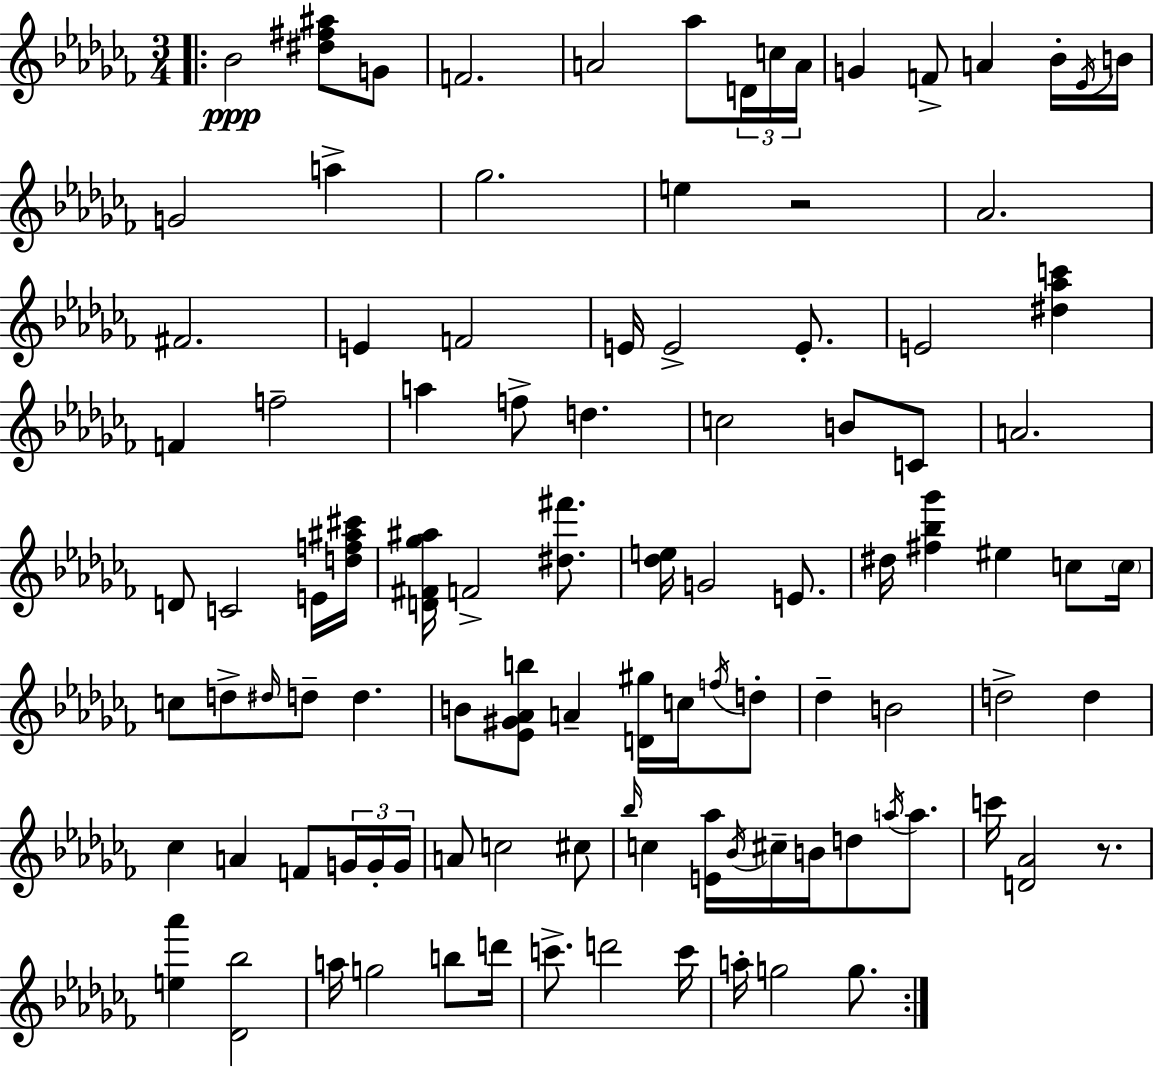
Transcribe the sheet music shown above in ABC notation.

X:1
T:
M:3/4
L:1/8
K:Abm
|: !ppp!B4 [^d^f^a] =G | =F6 | =A4 _a (3=D/2 =c/2 =A/2 | =G2 !accent!=F =A2 .B/2 {/E/2} =B/2 |
=G4 !accent!=a2 | g6 | =e2 z4 | A6 |
^F6 | =E2 =F4 | =E/2 !accent!=E4 .=E3/2 | =E4 [^da=c']2 |
=F2 !tenuto!=f4 | =a2 !accent!=f =d3 | =c4 =B =C | =A6 |
=D =C4 =E/2 [=d=f^a^c']/2 | [=D^Fg^a]/2 !accent!=F4 [^d^f']3/2 | [d=e]/2 =G4 =E3/2 | ^d/2 [^fbg']2 ^e2 =c =c/2 |
=c !accent!=d {^d/2} !tenuto!=d =d3 | =B [E^GA=b] !tenuto!=A2 [=D^g]/2 =c/2 {/=f/2} .=d | !tenuto!d2 =B4 | !accent!=d4 =d2 |
c2 =A2 =F (3=G/2 .=G/2 =G/2 | =A =c4 ^c | {b/2} =c2 [=Ea]/2 {/B/2} !tenuto!^c/2 =B/2 =d {/=a/2} =a3/2 | =c'/2 [=DA]4 z3/2 |
[=ea']2 [Db]4 | =a/2 =g4 =b =d'/2 | !accent!=c'3/2 =d'4 =c'/2 | .=a/2 =g4 =g3/2 :|